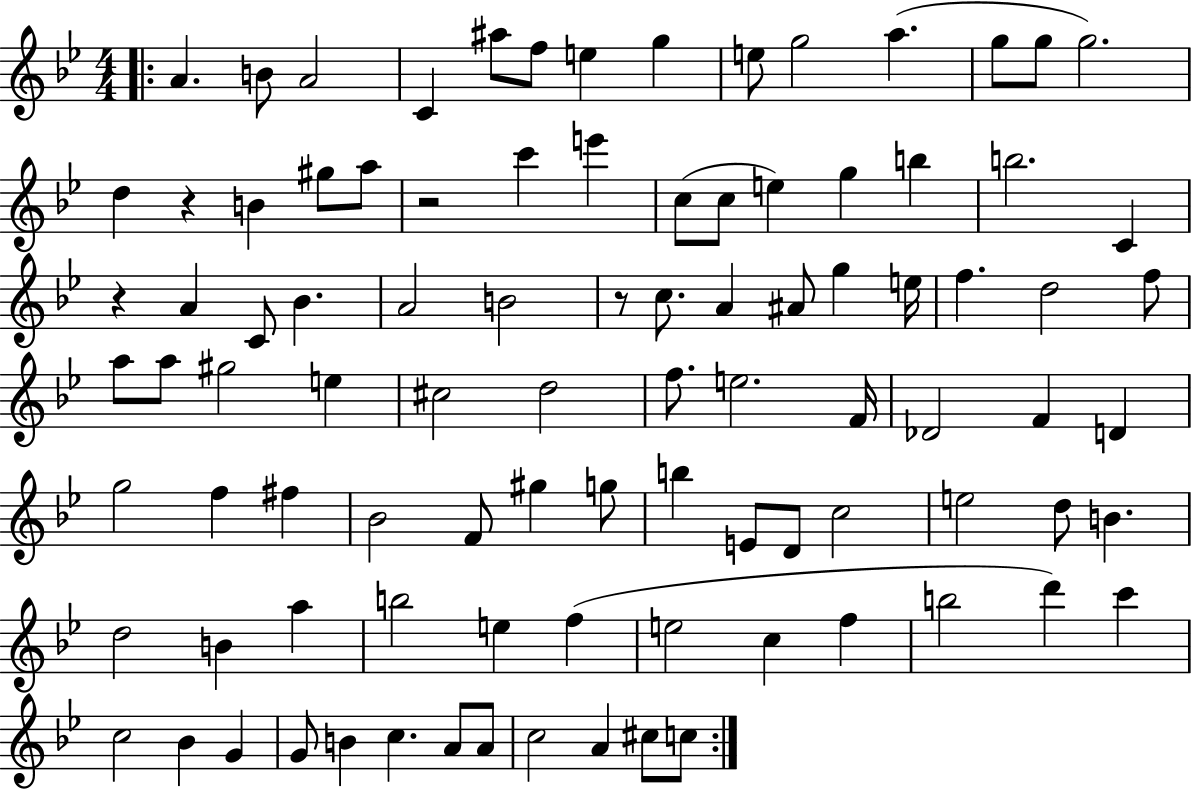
X:1
T:
M:4/4
L:1/8
K:Bb
|: A3 =B A4 | C2 ^a f =e2 g2 | =e g4 (a3 | g g g6) |
d2 z2 =B2 ^g a | z4 c'2 =e'2 | (c c =e2) g2 =b2 | =b6 C2 |
z2 A2 C B3 | A4 =B4 | z c3/2 A2 ^A g2 =e/2 | f3 d4 f |
a a ^g4 =e2 | ^c4 d4 | f3/2 =e6 F/2 | _D4 F2 =D2 |
g4 f2 ^f2 | B4 F ^g2 =g | =b2 =E D c4 | =e4 d =B3 |
d4 =B2 a2 | =b4 =e2 (f2 | =e4 c2 f2 | =b4 d'2) c'2 |
c4 B2 G2 | G =B2 c3 A A | c4 A2 ^c =c :|